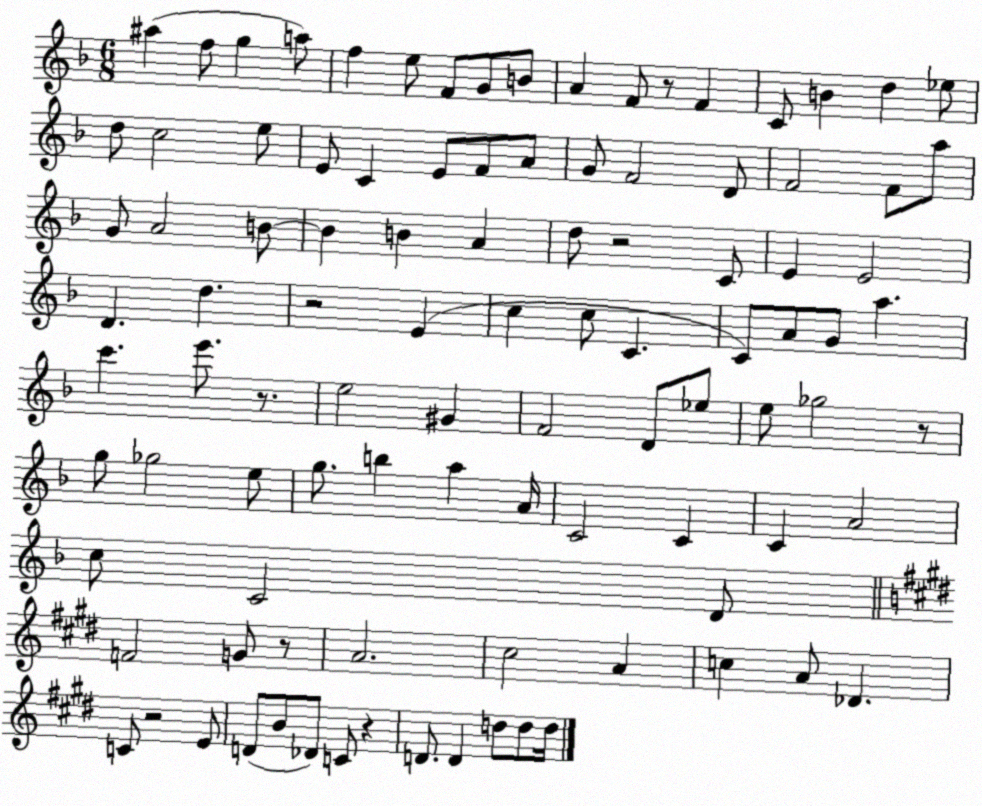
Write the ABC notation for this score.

X:1
T:
M:6/8
L:1/8
K:F
(^a2 f g2 =a) | f2 e F G =B | A2 F z F2 | C =B2 d2 _e |
d c4 e | E C2 E F A | G F4 D | F4 F a |
G A4 =B- | =B2 =B2 A2 | d z4 C | E2 E4 |
D3 d3 | z4 (E2 | c2 c C3 | C) A G a3 |
c'3 e'3/2 z3/2 | e4 ^G2 | F4 D _e | e _g4 z |
g _g4 e | g3/2 =b2 a2 A/2 | C4 C2 | C2 A4 |
c C4 D ||
K:E
=F4 =G z | A6 | c4 A2 | =c2 A _D3 |
=C z4 E | (=D B _D) =C z2 | =D3/2 =D2 =d =d =d/2 |]